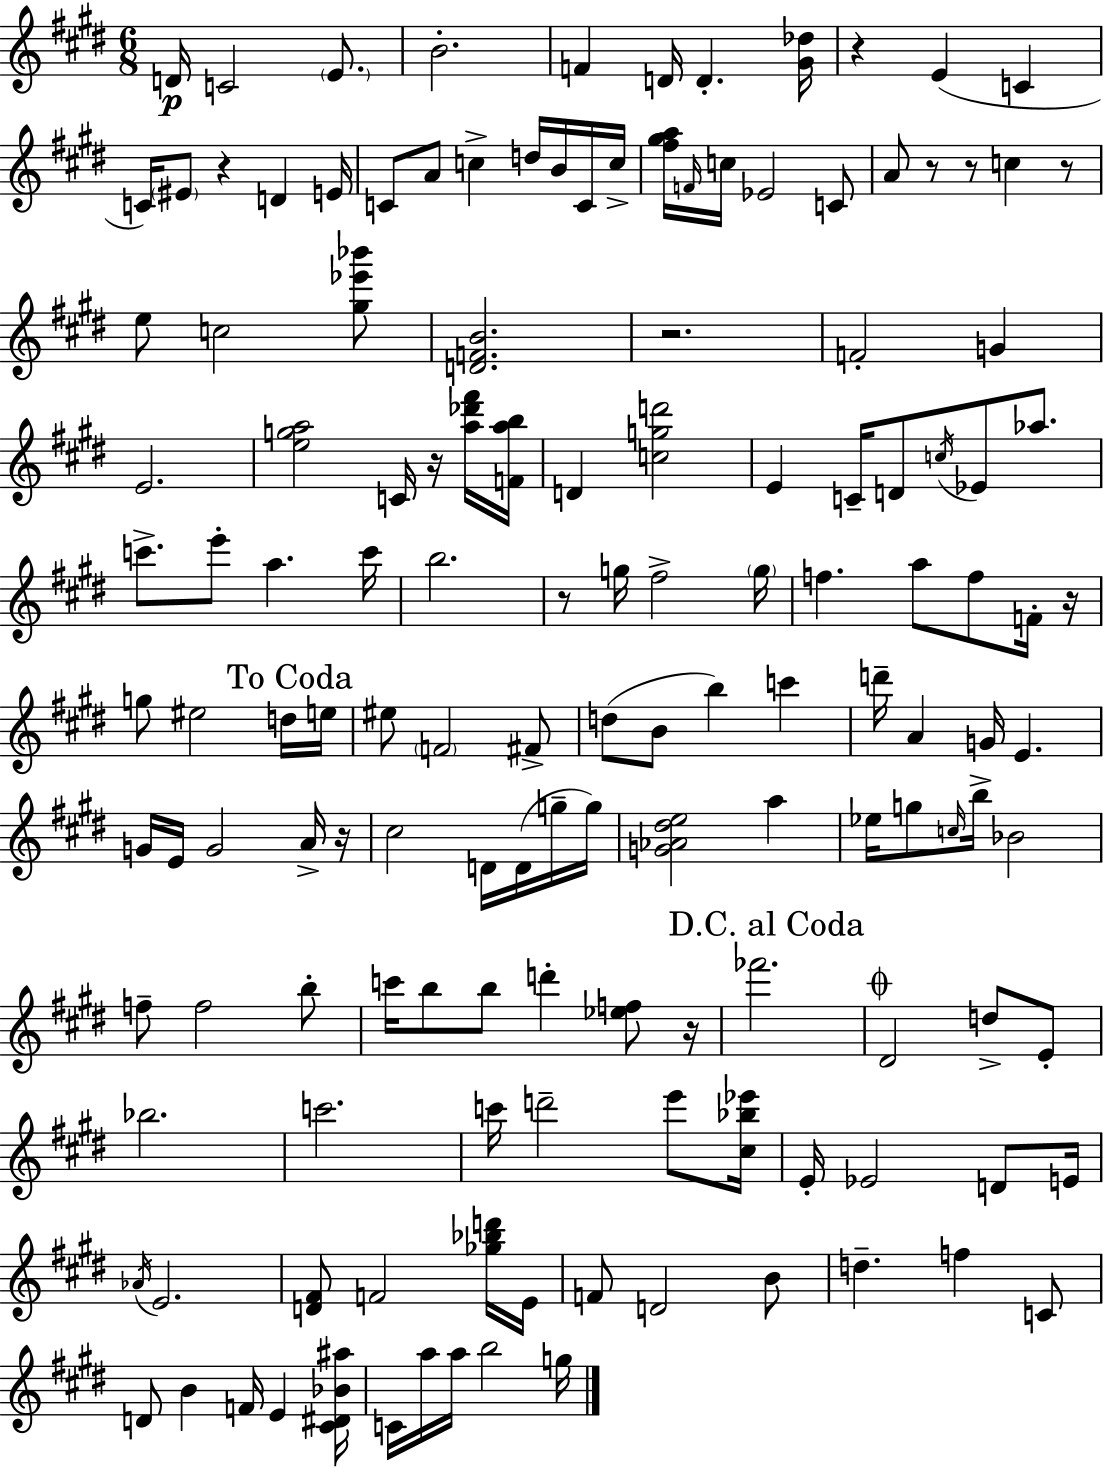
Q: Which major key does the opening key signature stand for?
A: E major